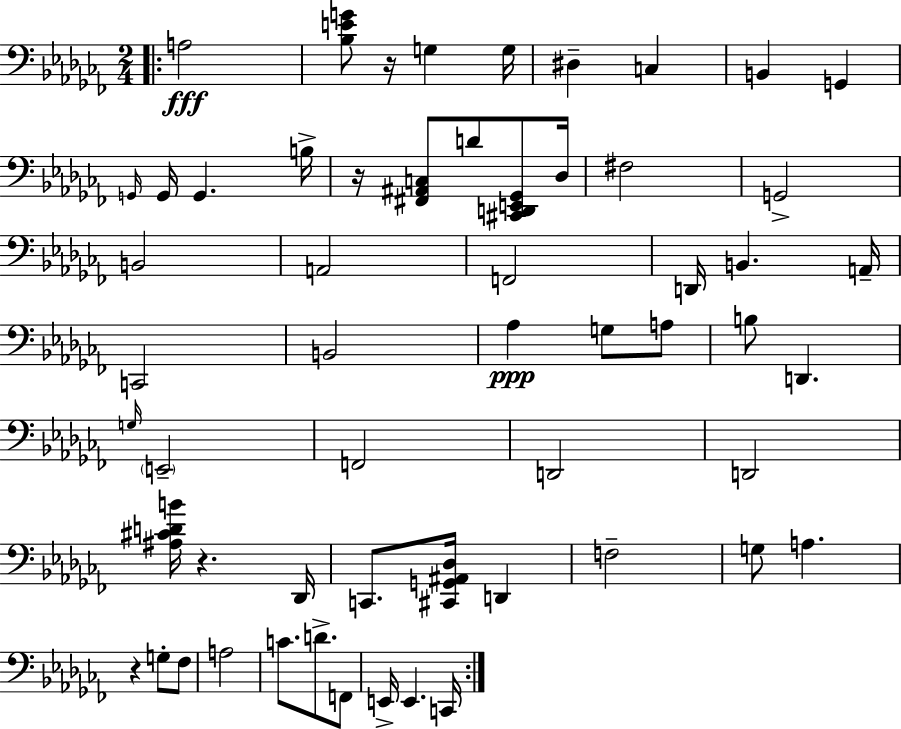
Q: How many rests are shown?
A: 4